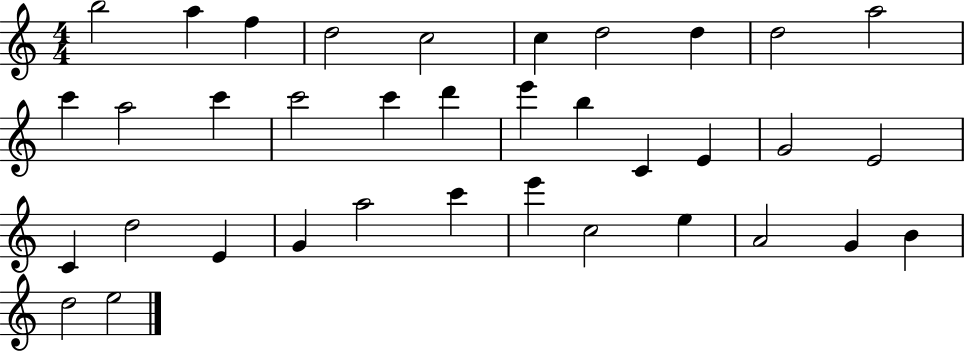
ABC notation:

X:1
T:
M:4/4
L:1/8
K:C
b4 a2 f2 | d4 c4 | c2 d4 d2 | d4 a4 |
c'2 a4 c'2 | c'4 c'2 d'2 | e'2 b2 C2 E2 | G4 E4 |
C2 d4 E2 | G2 a4 c'2 | e'2 c4 e2 | A4 G2 B2 |
d4 e4 |]